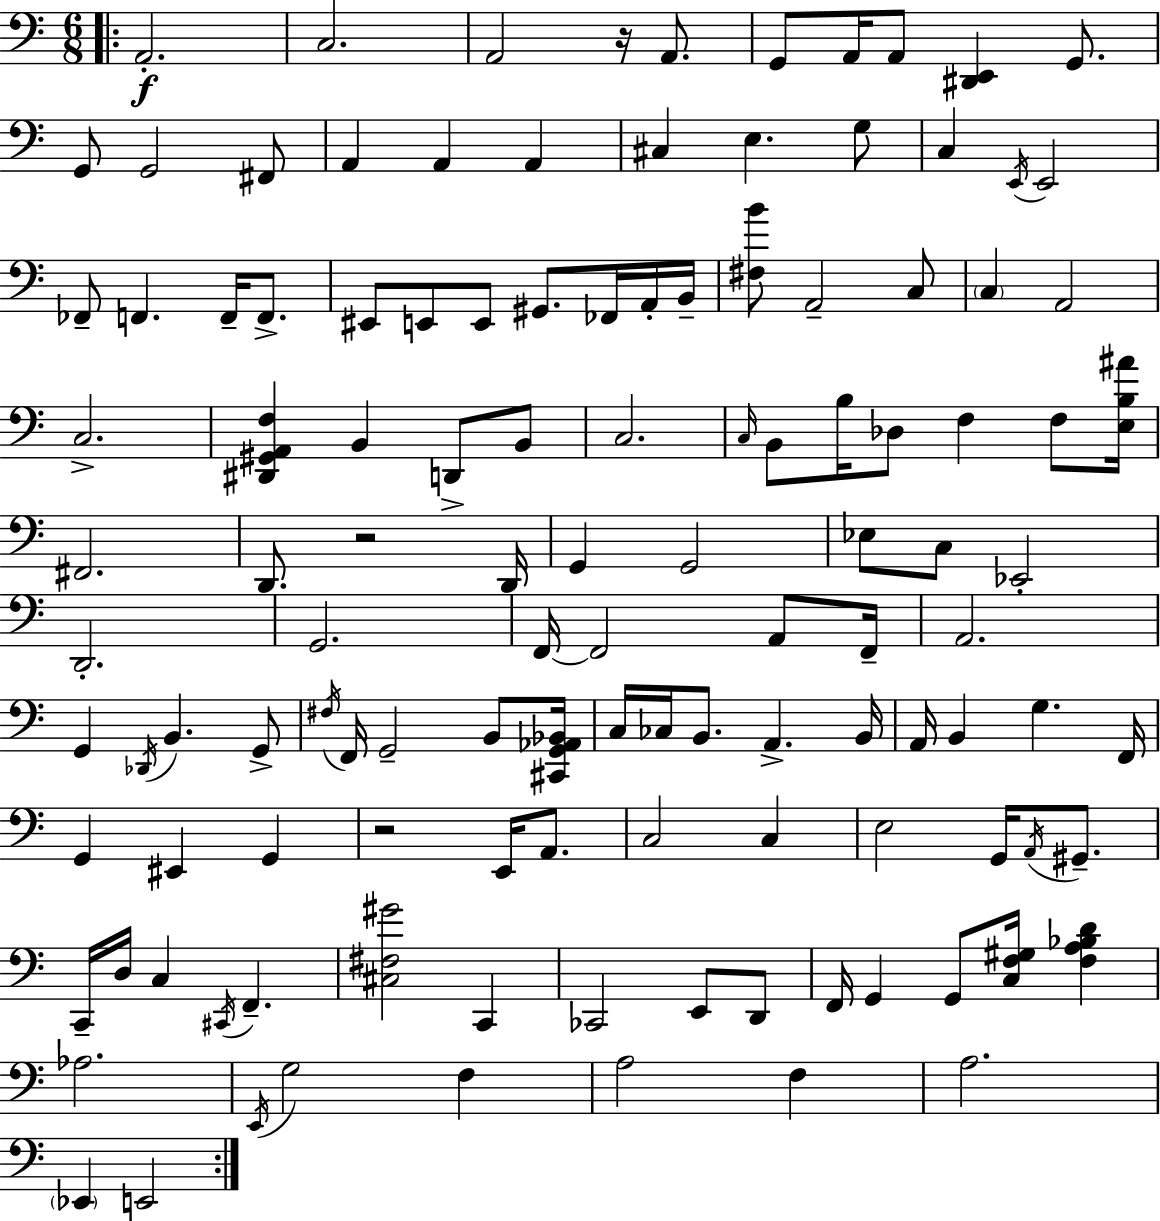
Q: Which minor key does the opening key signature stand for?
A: A minor